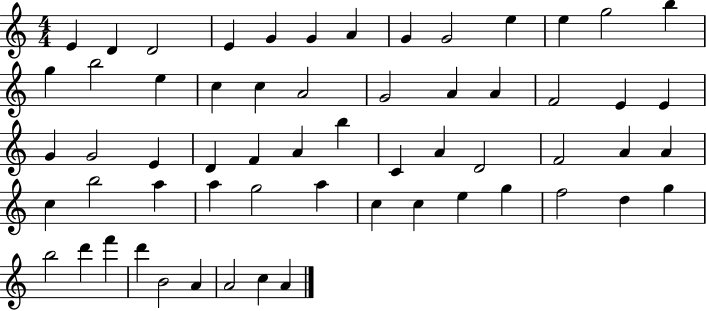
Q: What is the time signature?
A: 4/4